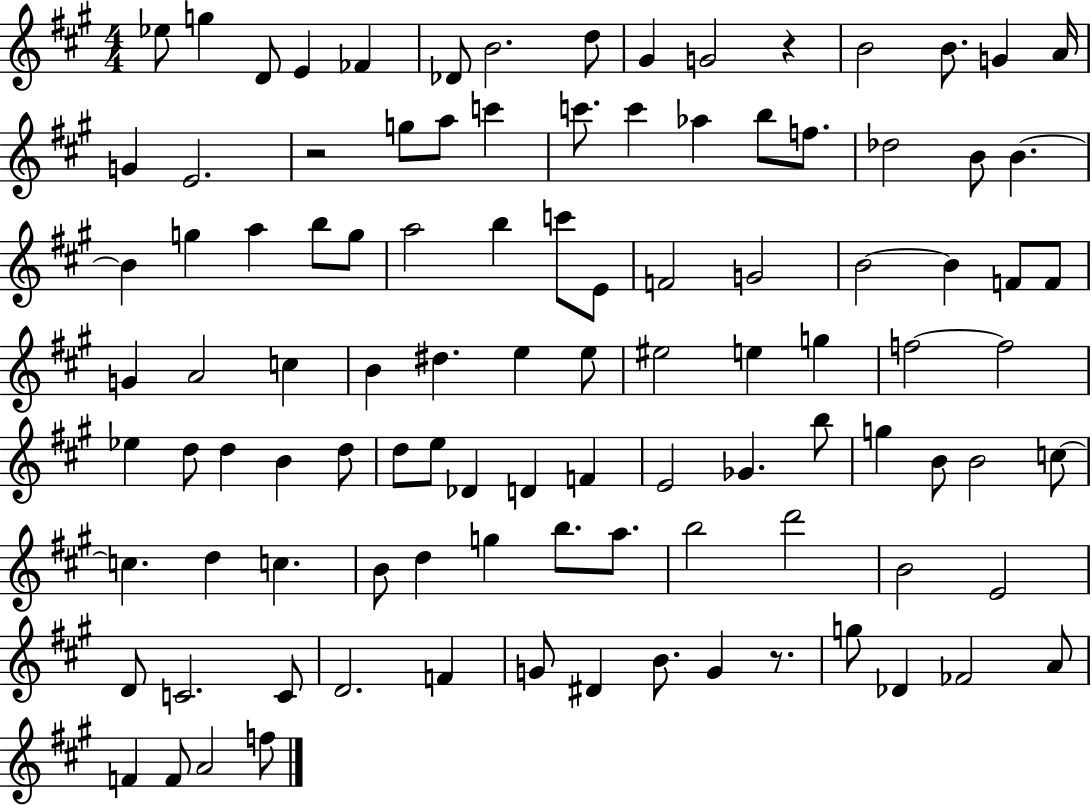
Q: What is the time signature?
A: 4/4